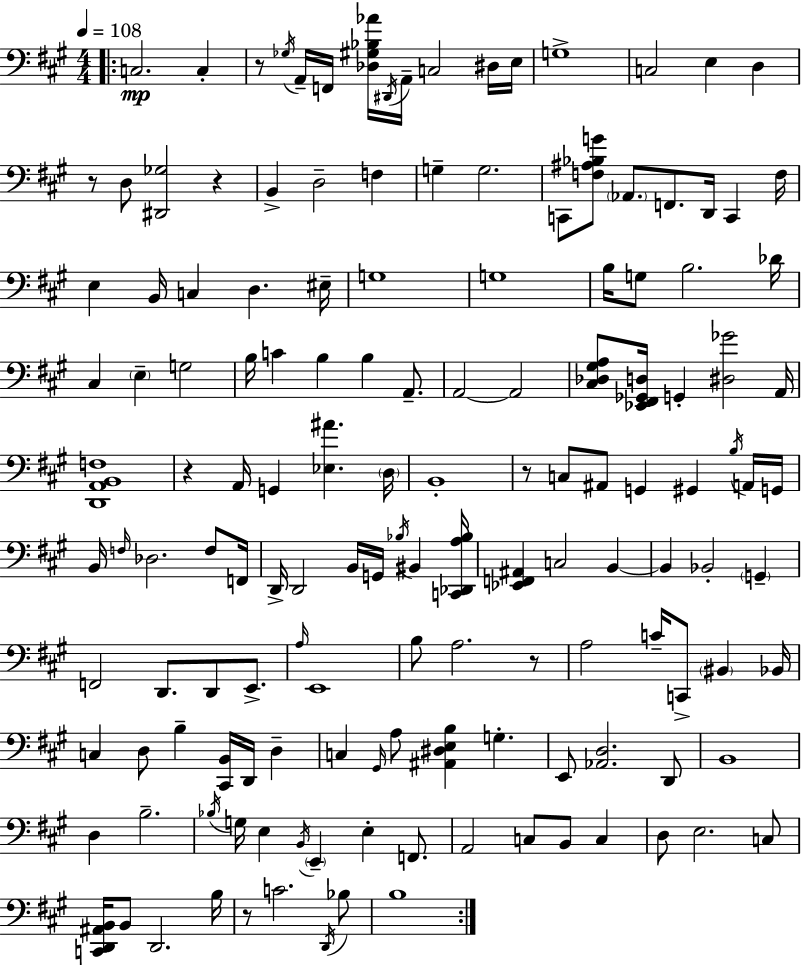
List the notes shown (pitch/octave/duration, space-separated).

C3/h. C3/q R/e {Gb3/s} A2/s F2/s [Db3,G#3,Bb3,Ab4]/s {D#2/s} A2/s C3/h D#3/s E3/s G3/w C3/h E3/q D3/q R/e D3/e [D#2,Gb3]/h R/q B2/q D3/h F3/q G3/q G3/h. C2/e [F3,A#3,Bb3,G4]/e Ab2/e. F2/e. D2/s C2/q F3/s E3/q B2/s C3/q D3/q. E#3/s G3/w G3/w B3/s G3/e B3/h. Db4/s C#3/q E3/q G3/h B3/s C4/q B3/q B3/q A2/e. A2/h A2/h [C#3,Db3,G#3,A3]/e [Eb2,F#2,Gb2,D3]/s G2/q [D#3,Gb4]/h A2/s [D2,A2,B2,F3]/w R/q A2/s G2/q [Eb3,A#4]/q. D3/s B2/w R/e C3/e A#2/e G2/q G#2/q {B3/s} A2/s G2/s B2/s {F3/s} Db3/h. F3/e F2/s D2/s D2/h B2/s G2/s {Bb3/s} B#2/q [C2,Db2,A3,Bb3]/s [Eb2,F2,A#2]/q C3/h B2/q B2/q Bb2/h G2/q F2/h D2/e. D2/e E2/e. {A3/s} E2/w B3/e A3/h. R/e A3/h C4/s C2/e B#2/q Bb2/s C3/q D3/e B3/q [C#2,B2]/s D2/s D3/q C3/q {G#2/s} A3/e [A#2,D#3,E3,B3]/q G3/q. E2/e [Ab2,D3]/h. D2/e B2/w D3/q B3/h. {Bb3/s} G3/s E3/q {B2/s} E2/q E3/q F2/e. A2/h C3/e B2/e C3/q D3/e E3/h. C3/e [C2,D2,A#2,B2]/s B2/e D2/h. B3/s R/e C4/h. {D2/s} Bb3/e B3/w